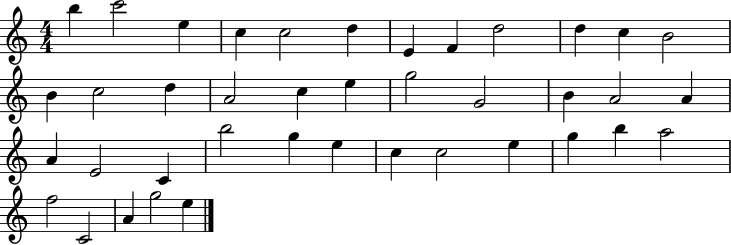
B5/q C6/h E5/q C5/q C5/h D5/q E4/q F4/q D5/h D5/q C5/q B4/h B4/q C5/h D5/q A4/h C5/q E5/q G5/h G4/h B4/q A4/h A4/q A4/q E4/h C4/q B5/h G5/q E5/q C5/q C5/h E5/q G5/q B5/q A5/h F5/h C4/h A4/q G5/h E5/q